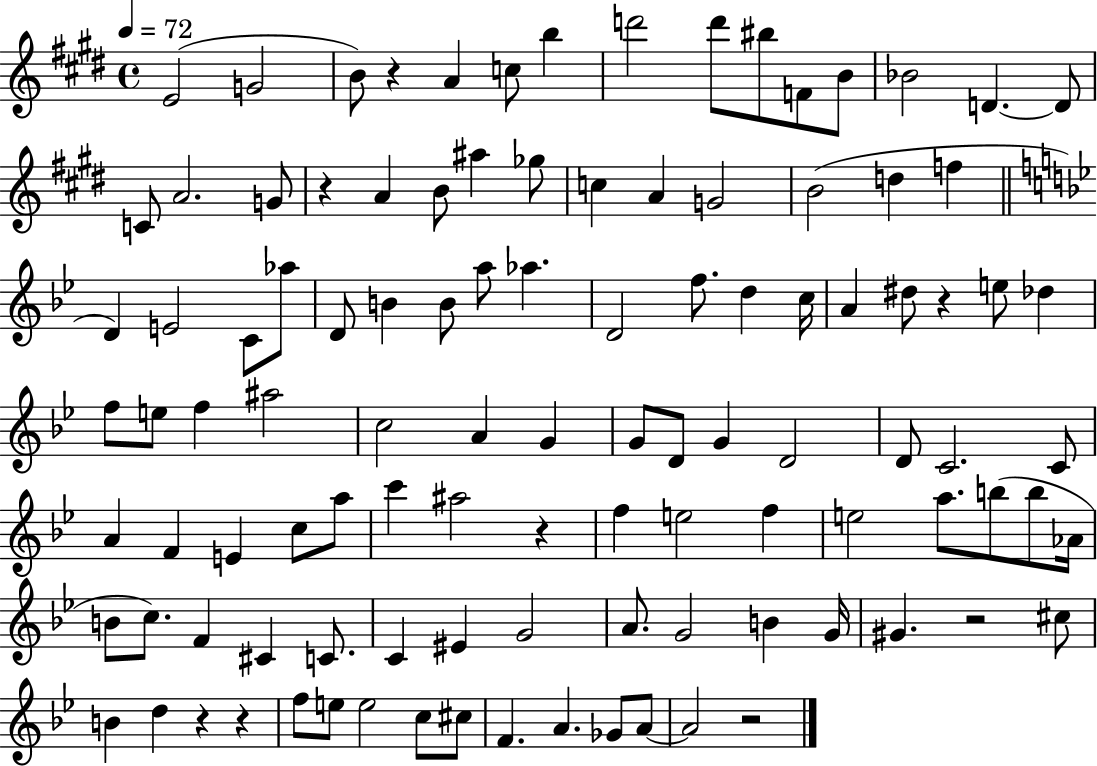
E4/h G4/h B4/e R/q A4/q C5/e B5/q D6/h D6/e B#5/e F4/e B4/e Bb4/h D4/q. D4/e C4/e A4/h. G4/e R/q A4/q B4/e A#5/q Gb5/e C5/q A4/q G4/h B4/h D5/q F5/q D4/q E4/h C4/e Ab5/e D4/e B4/q B4/e A5/e Ab5/q. D4/h F5/e. D5/q C5/s A4/q D#5/e R/q E5/e Db5/q F5/e E5/e F5/q A#5/h C5/h A4/q G4/q G4/e D4/e G4/q D4/h D4/e C4/h. C4/e A4/q F4/q E4/q C5/e A5/e C6/q A#5/h R/q F5/q E5/h F5/q E5/h A5/e. B5/e B5/e Ab4/s B4/e C5/e. F4/q C#4/q C4/e. C4/q E#4/q G4/h A4/e. G4/h B4/q G4/s G#4/q. R/h C#5/e B4/q D5/q R/q R/q F5/e E5/e E5/h C5/e C#5/e F4/q. A4/q. Gb4/e A4/e A4/h R/h